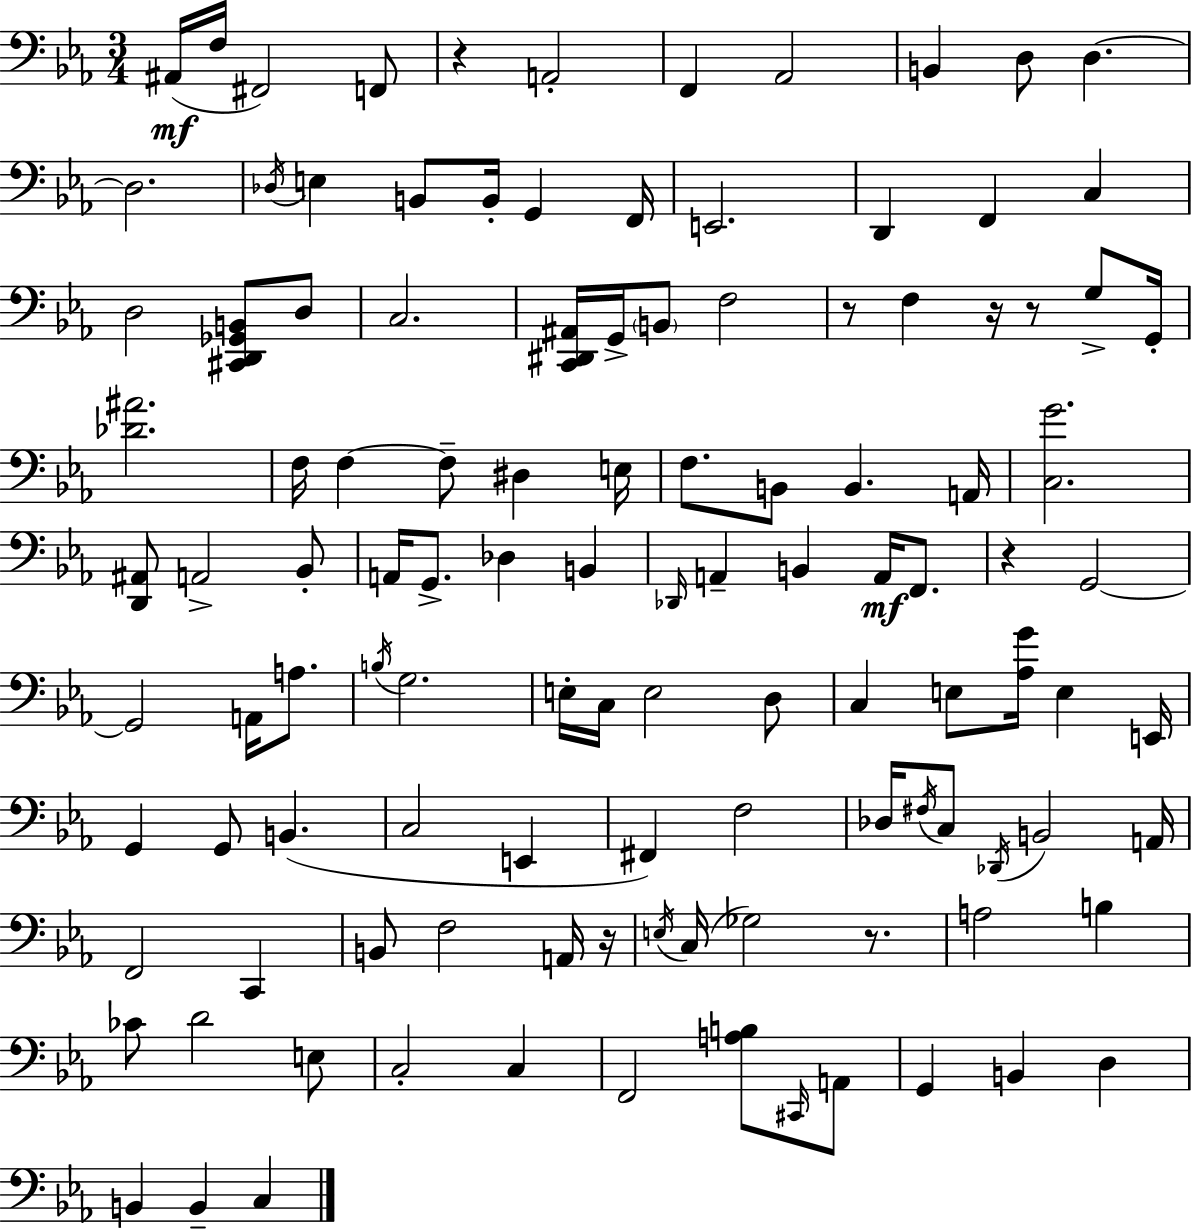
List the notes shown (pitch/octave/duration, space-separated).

A#2/s F3/s F#2/h F2/e R/q A2/h F2/q Ab2/h B2/q D3/e D3/q. D3/h. {Db3/s} E3/q B2/e B2/s G2/q F2/s E2/h. D2/q F2/q C3/q D3/h [C#2,D2,Gb2,B2]/e D3/e C3/h. [C2,D#2,A#2]/s G2/s B2/e F3/h R/e F3/q R/s R/e G3/e G2/s [Db4,A#4]/h. F3/s F3/q F3/e D#3/q E3/s F3/e. B2/e B2/q. A2/s [C3,G4]/h. [D2,A#2]/e A2/h Bb2/e A2/s G2/e. Db3/q B2/q {Db2/s} A2/q B2/q A2/s F2/e. R/q G2/h G2/h A2/s A3/e. {B3/s} G3/h. E3/s C3/s E3/h D3/e C3/q E3/e [Ab3,G4]/s E3/q E2/s G2/q G2/e B2/q. C3/h E2/q F#2/q F3/h Db3/s {F#3/s} C3/e {Db2/s} B2/h A2/s F2/h C2/q B2/e F3/h A2/s R/s {E3/s} C3/s Gb3/h R/e. A3/h B3/q Cb4/e D4/h E3/e C3/h C3/q F2/h [A3,B3]/e {C#2/s} A2/e G2/q B2/q D3/q B2/q B2/q C3/q